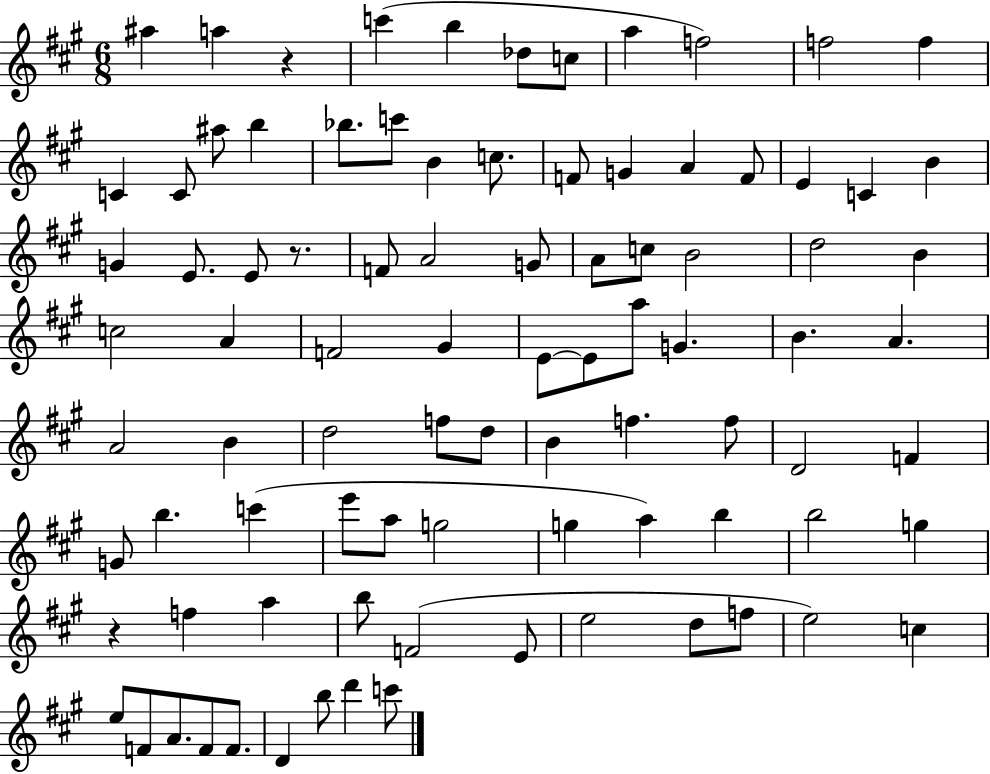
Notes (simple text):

A#5/q A5/q R/q C6/q B5/q Db5/e C5/e A5/q F5/h F5/h F5/q C4/q C4/e A#5/e B5/q Bb5/e. C6/e B4/q C5/e. F4/e G4/q A4/q F4/e E4/q C4/q B4/q G4/q E4/e. E4/e R/e. F4/e A4/h G4/e A4/e C5/e B4/h D5/h B4/q C5/h A4/q F4/h G#4/q E4/e E4/e A5/e G4/q. B4/q. A4/q. A4/h B4/q D5/h F5/e D5/e B4/q F5/q. F5/e D4/h F4/q G4/e B5/q. C6/q E6/e A5/e G5/h G5/q A5/q B5/q B5/h G5/q R/q F5/q A5/q B5/e F4/h E4/e E5/h D5/e F5/e E5/h C5/q E5/e F4/e A4/e. F4/e F4/e. D4/q B5/e D6/q C6/e